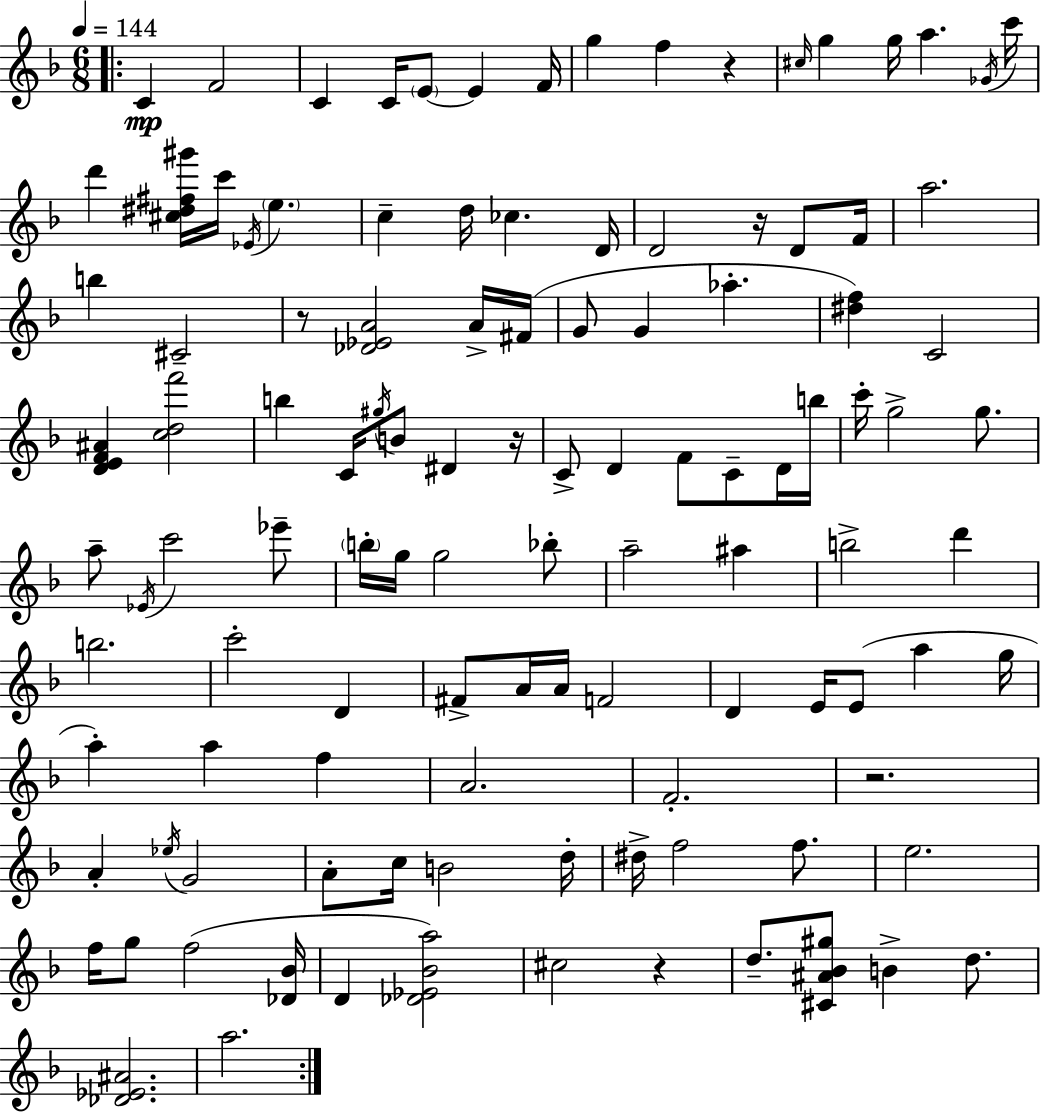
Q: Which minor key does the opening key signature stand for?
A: D minor